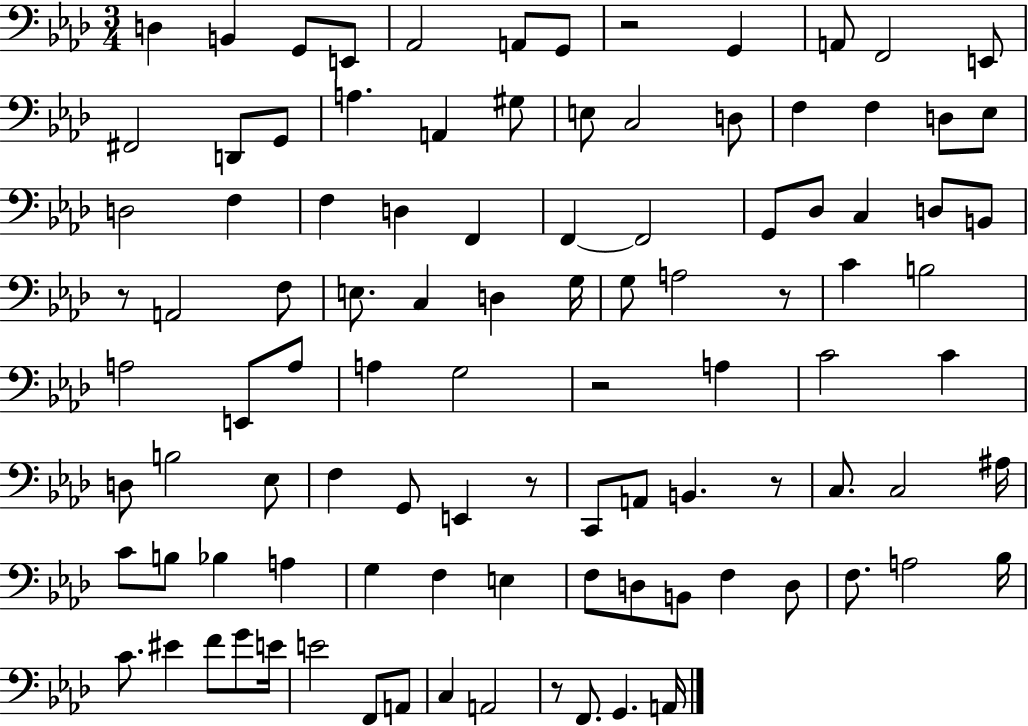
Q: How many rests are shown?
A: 7